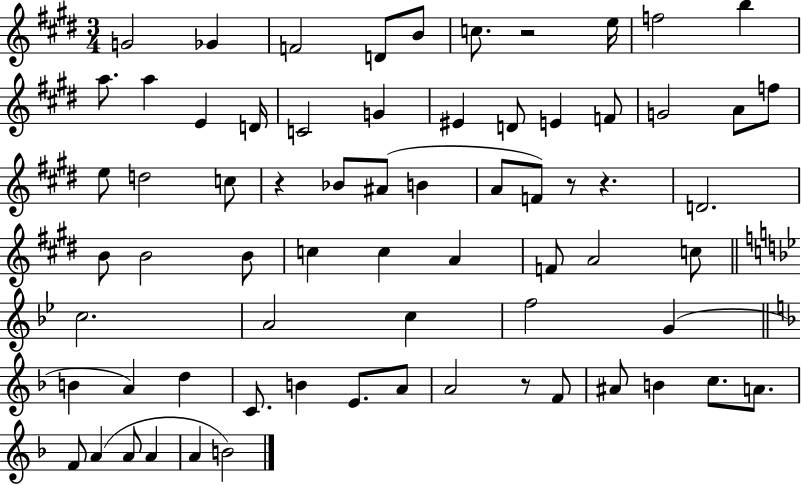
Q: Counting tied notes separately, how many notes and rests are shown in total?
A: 69